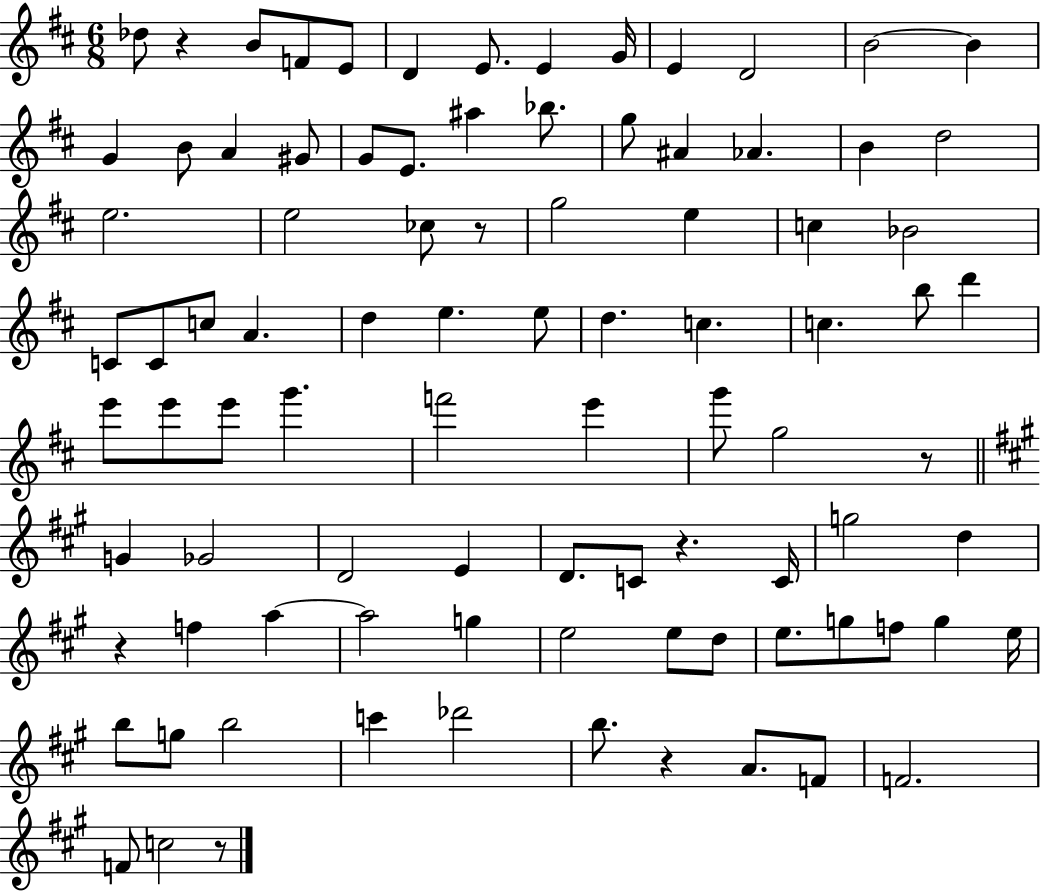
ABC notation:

X:1
T:
M:6/8
L:1/8
K:D
_d z2 B =F E | D2 E3/2 E2 G/2 | E2 D4 | B4- B2 |
G2 B A2 ^G | G E3/2 ^a2 _b3/2 | g ^A2 _A3 | B2 d4 |
e6 | e4 _c z | g4 e2 | =c2 _B4 |
=C =C =c A3 | d2 e3 e | d3 =c3 | =c3 b d'2 |
e' e' e' g'3 | =f'4 e'2 | g' g4 z ||
K:A
=G2 _G4 | D4 E2 | D3/2 =C z3 =C/2 | =g4 d2 |
z2 =f2 a2- | a4 =g2 | e4 e d | e3/2 =g =f =g2 e/2 |
b =g b4 | =c'2 _d'4 | b3/2 z2 A3/2 =F | =F6 |
=F =c4 z |]